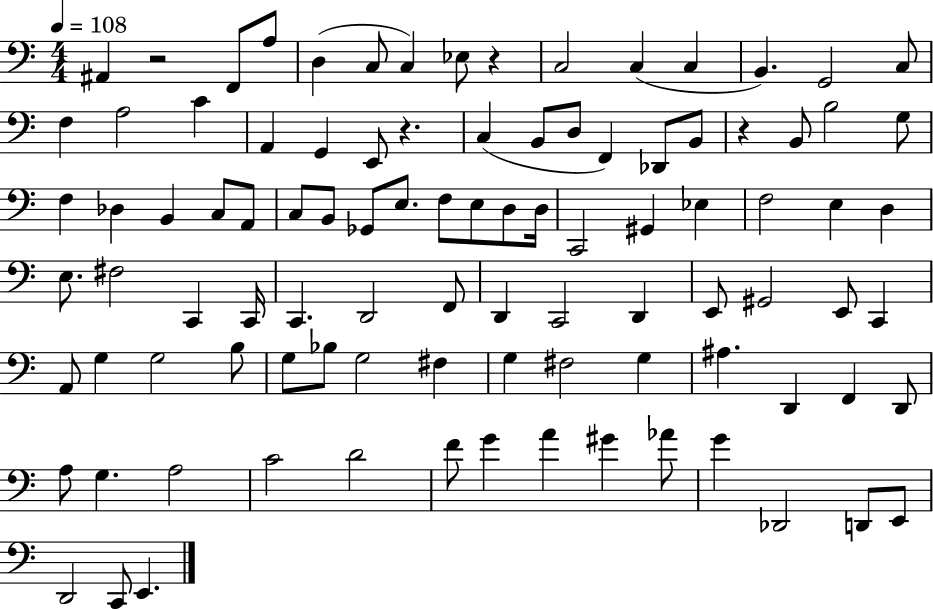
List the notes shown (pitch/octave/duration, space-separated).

A#2/q R/h F2/e A3/e D3/q C3/e C3/q Eb3/e R/q C3/h C3/q C3/q B2/q. G2/h C3/e F3/q A3/h C4/q A2/q G2/q E2/e R/q. C3/q B2/e D3/e F2/q Db2/e B2/e R/q B2/e B3/h G3/e F3/q Db3/q B2/q C3/e A2/e C3/e B2/e Gb2/e E3/e. F3/e E3/e D3/e D3/s C2/h G#2/q Eb3/q F3/h E3/q D3/q E3/e. F#3/h C2/q C2/s C2/q. D2/h F2/e D2/q C2/h D2/q E2/e G#2/h E2/e C2/q A2/e G3/q G3/h B3/e G3/e Bb3/e G3/h F#3/q G3/q F#3/h G3/q A#3/q. D2/q F2/q D2/e A3/e G3/q. A3/h C4/h D4/h F4/e G4/q A4/q G#4/q Ab4/e G4/q Db2/h D2/e E2/e D2/h C2/e E2/q.